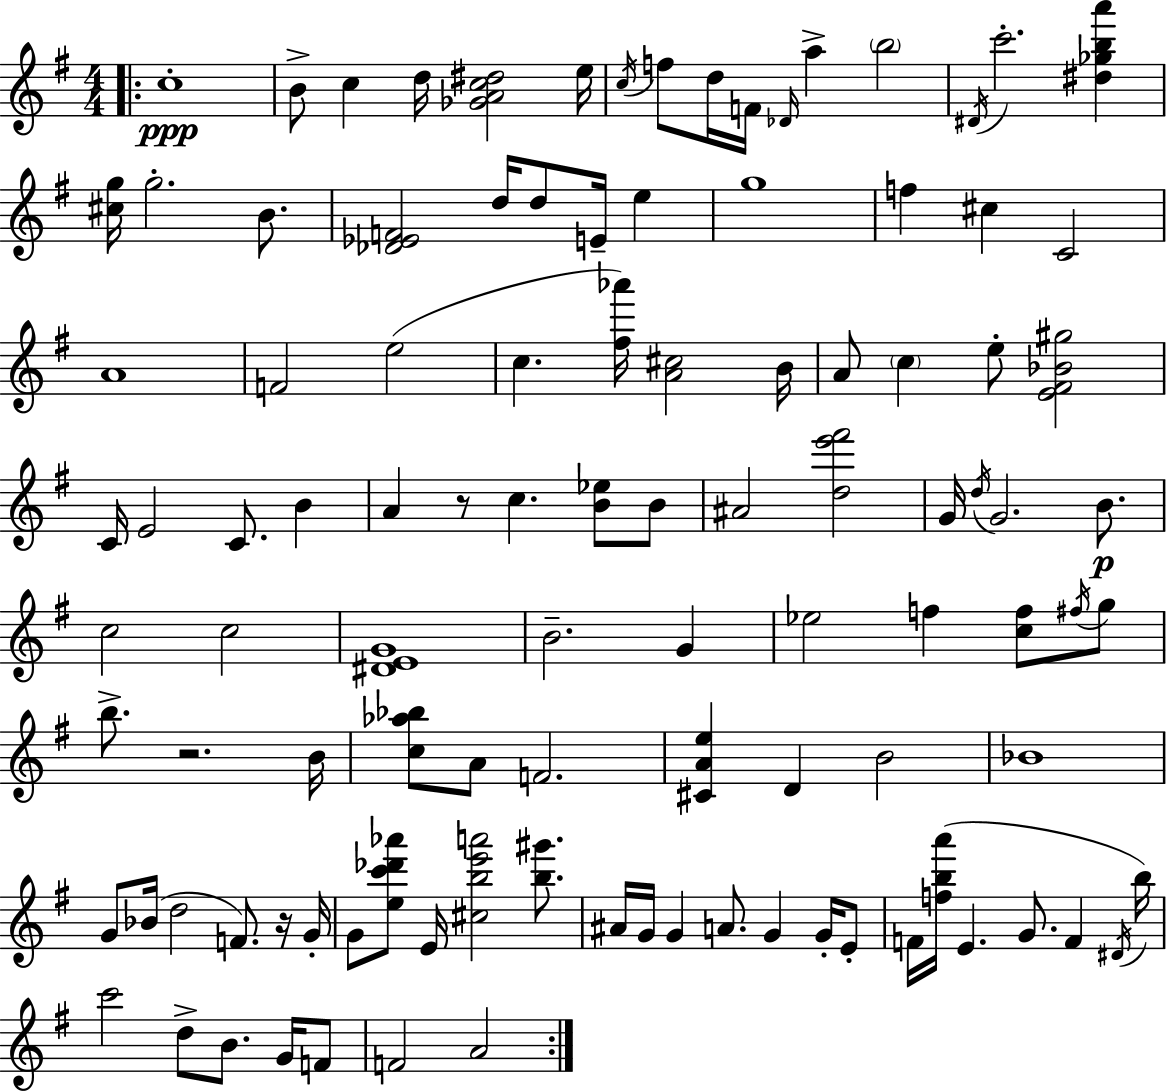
{
  \clef treble
  \numericTimeSignature
  \time 4/4
  \key g \major
  \repeat volta 2 { \bar ".|:" c''1-.\ppp | b'8-> c''4 d''16 <ges' a' c'' dis''>2 e''16 | \acciaccatura { c''16 } f''8 d''16 f'16 \grace { des'16 } a''4-> \parenthesize b''2 | \acciaccatura { dis'16 } c'''2.-. <dis'' ges'' b'' a'''>4 | \break <cis'' g''>16 g''2.-. b'8. | <des' ees' f'>2 d''16 d''8 e'16-- e''4 | g''1 | f''4 cis''4 c'2 | \break a'1 | f'2 e''2( | c''4. <fis'' aes'''>16) <a' cis''>2 b'16 | a'8 \parenthesize c''4 e''8-. <e' fis' bes' gis''>2 | \break c'16 e'2 c'8. b'4 | a'4 r8 c''4. <b' ees''>8 b'8 | ais'2 <d'' e''' fis'''>2 | g'16 \acciaccatura { d''16 } g'2. b'8.\p | \break c''2 c''2 | <dis' e' g'>1 | b'2.-- g'4 | ees''2 f''4 <c'' f''>8 \acciaccatura { fis''16 } g''8 | \break b''8.-> r2. b'16 | <c'' aes'' bes''>8 a'8 f'2. | <cis' a' e''>4 d'4 b'2 | bes'1 | \break g'8 bes'16( d''2 f'8.) r16 g'16-. | g'8 <e'' c''' des''' aes'''>8 e'16 <cis'' b'' e''' a'''>2 <b'' gis'''>8. | ais'16 g'16 g'4 a'8. g'4 g'16-. e'8-. | f'16 <f'' b'' a'''>16( e'4. g'8. f'4 \acciaccatura { dis'16 } b''16) | \break c'''2 d''8-> b'8. g'16 f'8 | f'2 a'2 | }
}